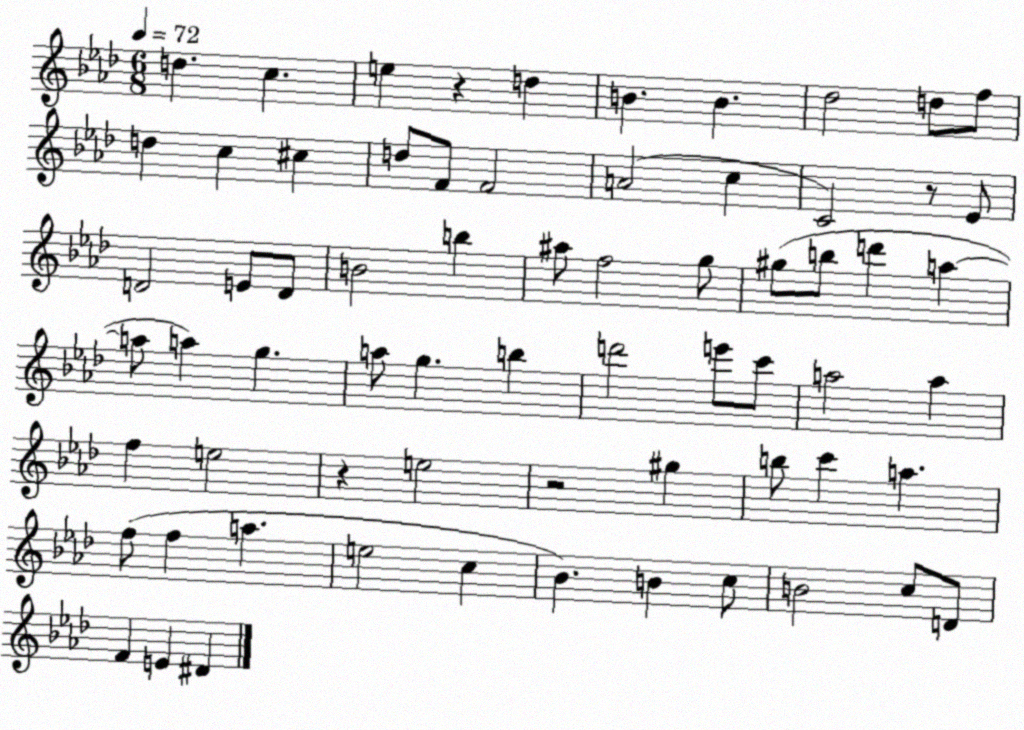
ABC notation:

X:1
T:
M:6/8
L:1/8
Q:1/4=72
K:Ab
=d3 c3 | =e2 z2 =d2 | =B3 =B3 | d4 =d f |
=d2 c2 ^c2 | =d F F4 | (=A4 c2 | C4) z E |
=D4 =E =D | =B4 =b2 | ^a f4 g | (^g =b =d'2 =a2- |
=a =a2) g3 | =a g3 =b2 | =d'4 =e' c' | =a4 =a2 |
f2 =e4 | z2 =e4 | z4 ^g2 | =b c'2 =a3 |
(f f2 =a3 | =e4 c2 | B3) =B2 c | =B4 c =D |
F2 =E2 ^D2 |]